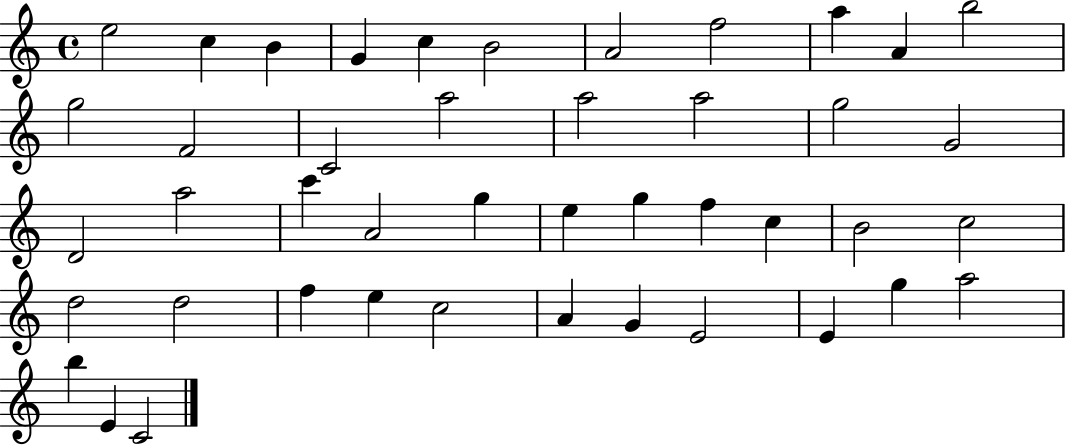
X:1
T:
M:C
L:1/8
K:C
e4 c2 B2 | G2 c2 B4 | A4 f4 | a2 A2 b4 |
g4 F4 | C4 a4 | a4 a4 | g4 G4 |
D4 a4 | c'2 A4 g2 | e2 g2 f2 c2 | B4 c4 |
d4 d4 | f2 e2 c4 | A2 G2 E4 | E2 g2 a4 |
b2 E2 C4 |]